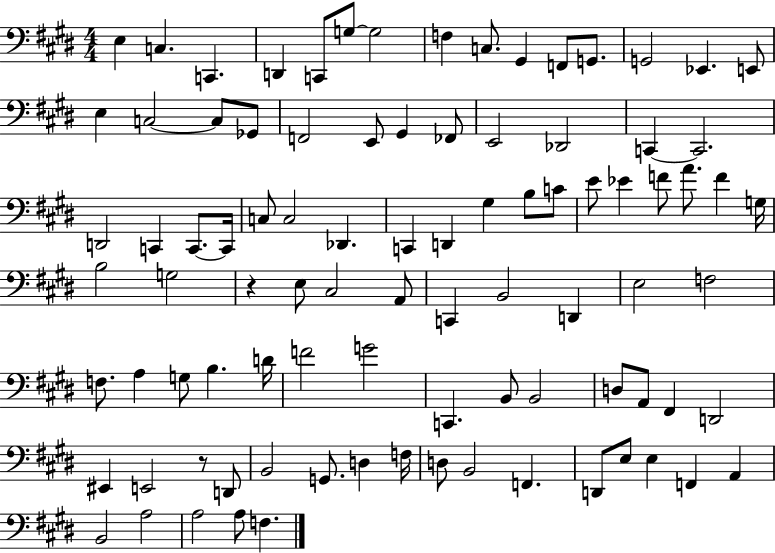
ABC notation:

X:1
T:
M:4/4
L:1/8
K:E clef=bass
E,2 =C,3 =C,,3 | =D,,2 =C,, =G,- =G,4 | =F,2 =C,3/2 G,,2 =F,, =G,,3/2 | =G,,4 _E,,3 =E,, |
E,2 =C,4- =C, _G,, | =F,,4 E,, G,,2 _F,, | E,,4 _D,,4 | =C,,2- =C,,6 |
=D,,4 =C,,2 =C,,3/2- =C,,/2 | =C, =C,4 _D,,3 | =C,,2 =D,,2 G,2 B, =C | E _E2 =F A3/2 =F2 =G,/2 |
B,4 =G,4 | z2 E, C,4 A,, | =C,,2 B,,4 =D,,2 | E,4 =F,4 |
=F,3/2 A,2 =G, B,3 =D/2 | =F4 =G4 | =C,,3 B,, B,,4 | =D, A,, F,,2 =D,,4 |
^E,,2 =E,,4 z =D,, | B,,4 =G,,3/2 =D,2 =F,/2 | =D, B,,4 =F,,3 | =D,, E, E,2 =F,,2 A,,2 |
B,,4 A,4 | A,4 A, =F,3 |]